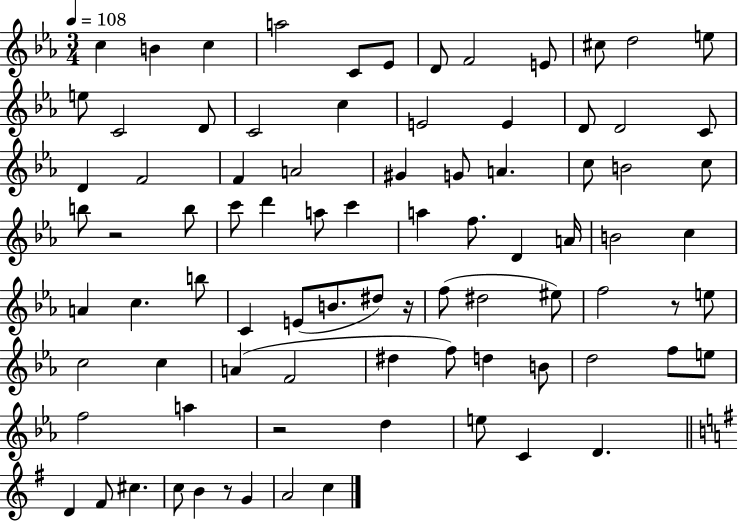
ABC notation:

X:1
T:
M:3/4
L:1/8
Q:1/4=108
K:Eb
c2 =B2 c2 | =a4 C E | D F4 =E | ^c d4 =e |
=e C4 D | C4 c2 | =E4 =E2 | D D4 C |
D2 F4 | F2 =A4 | ^G2 =G =A3 | c =B4 c |
=b z4 =b | c' d'2 =a c'2 | =a2 f3/2 D2 =A/2 | =B4 c2 |
=A2 c3 =b | C2 (=E =B3/2 ^d) z/2 | (f ^d4 ^e) | f4 z =e |
c4 c2 | (=A2 F4 | ^d2 f) =d2 =B | d4 f =e |
f4 =a2 | z4 d2 | =e C2 D3 ||
K:G
D2 F ^c3 | c B2 z G2 | A4 c2 |]